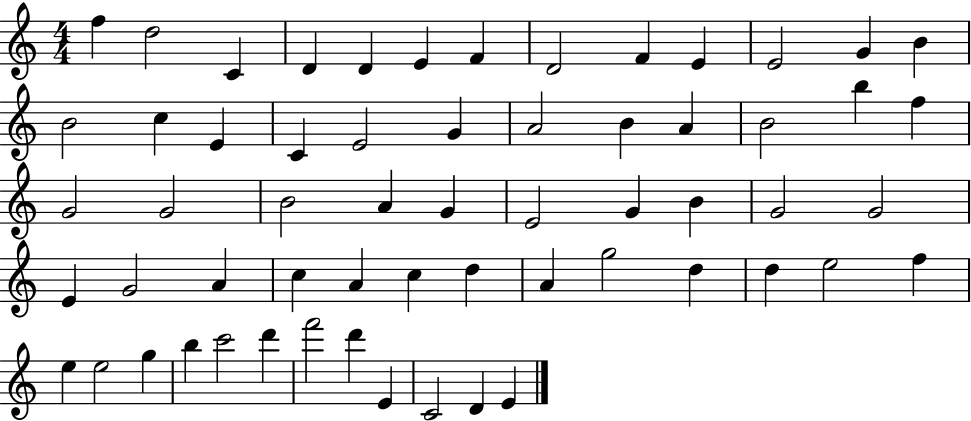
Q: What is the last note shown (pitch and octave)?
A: E4